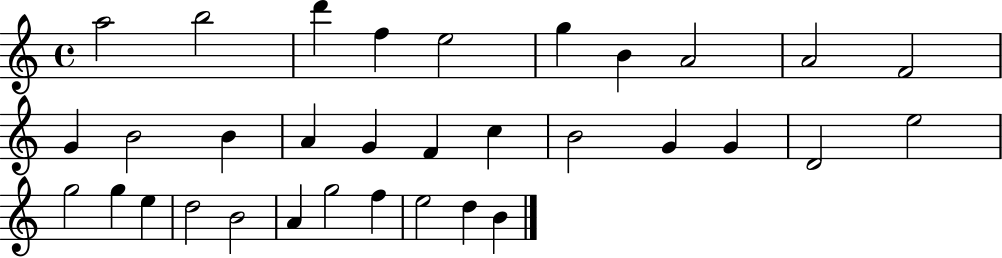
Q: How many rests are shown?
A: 0